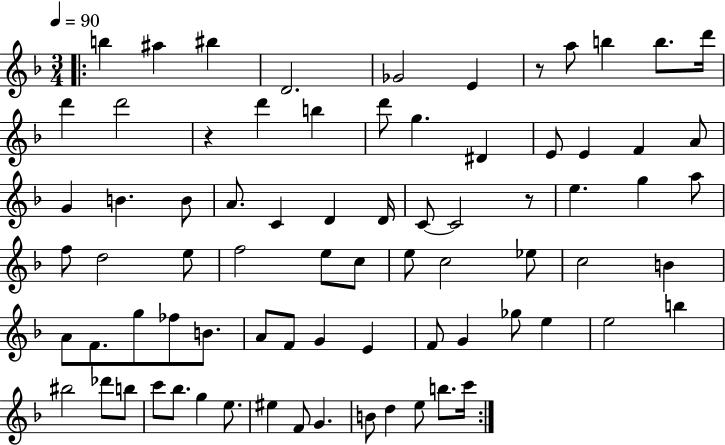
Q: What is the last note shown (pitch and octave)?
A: C6